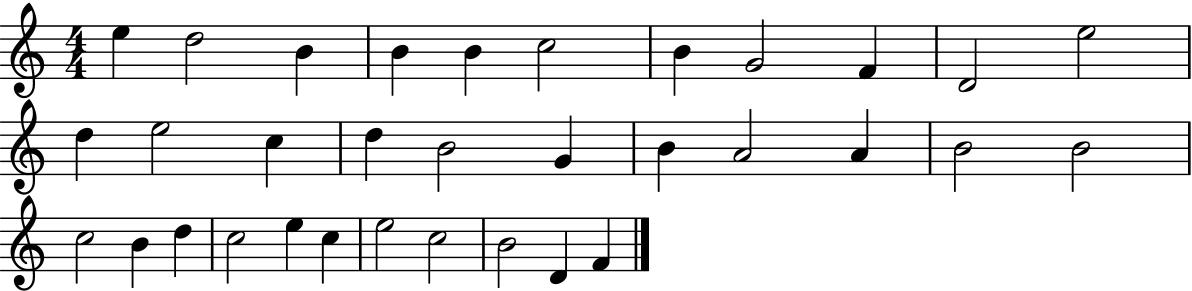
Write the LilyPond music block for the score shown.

{
  \clef treble
  \numericTimeSignature
  \time 4/4
  \key c \major
  e''4 d''2 b'4 | b'4 b'4 c''2 | b'4 g'2 f'4 | d'2 e''2 | \break d''4 e''2 c''4 | d''4 b'2 g'4 | b'4 a'2 a'4 | b'2 b'2 | \break c''2 b'4 d''4 | c''2 e''4 c''4 | e''2 c''2 | b'2 d'4 f'4 | \break \bar "|."
}